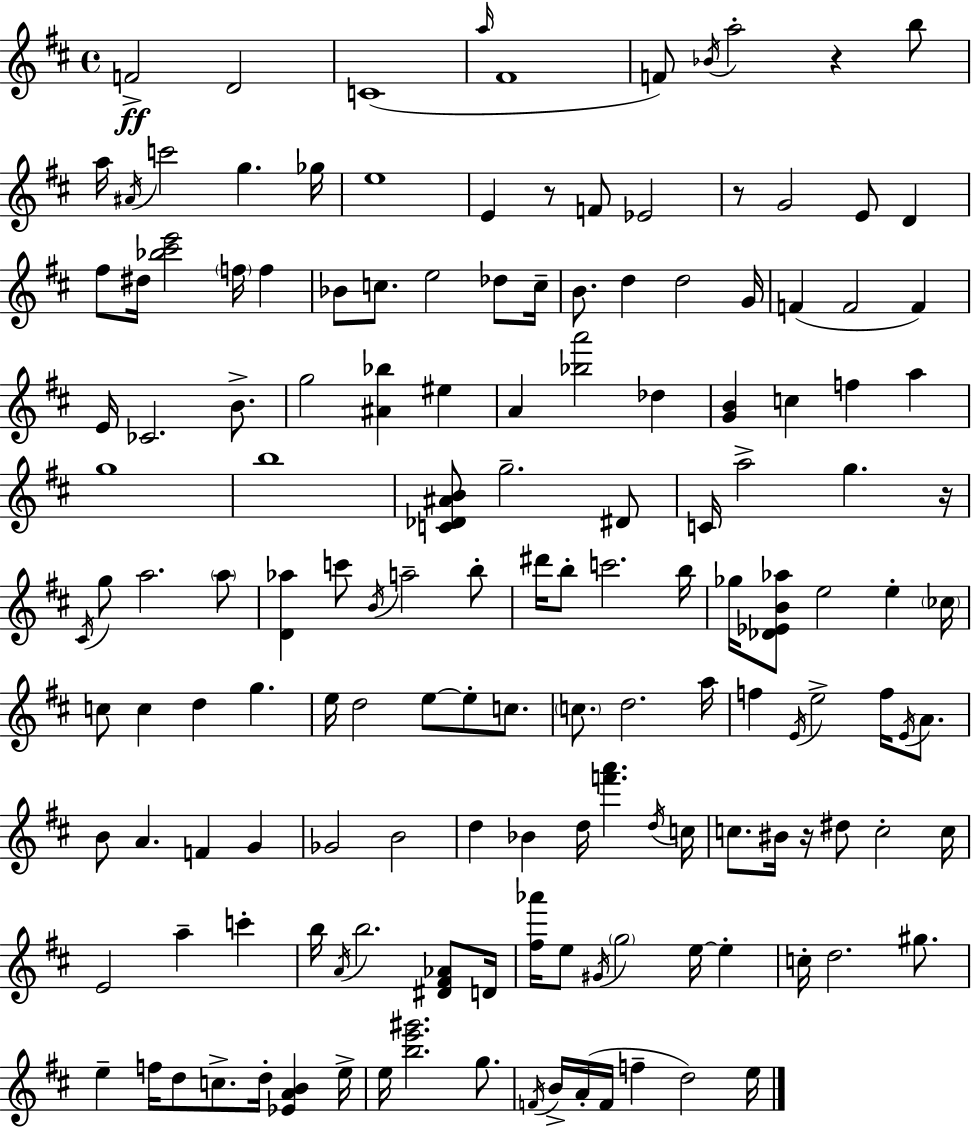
X:1
T:
M:C
L:1/8
K:D
!ff!!accent!=F4 D4 | (=C8 | {a/2} F8 | =F) {/_B/2} .a4 z2 =b |
a/2 {/^A/2} =c'4 g3 _g/2 | e8 | E2 z =F _E4 | z G4 E D2 |
f ^d/2 [_bc'e']4 =f/2 =f2 | _B =c3/2 e4 _d !tenuto!=c/2 | B3/2 d2 d4 G/2 | (=F2 =F4 =F2) |
E/2 _C6 !accent!B3/2 | g4 [^A_b]2 ^e2 | A2 [_ba']4 _d2 | [GB]2 =c2 =f2 a2 |
g8 | b8 | [=C_D^AB] !tenuto!g6 ^D | =C/2 !accent!a4 g3 z/2 |
{/C/2} g a6 a | [D_a]2 =c' {/B/2} !tenuto!=a4 .b | ^d'/2 .b =c'6 b/2 | _g/2 [_D_EB_a] =e4 .=e2 _c/2 |
=c =c2 d2 g3 | e/2 d4 e- .e =c3/2 | =c3/2 d6 a/2 | =f2 {/E/2} !accent!e4 =f/2 {/E/2} A3/2 |
B A3 =F2 G2 | _G4 B4 | d2 _B2 d/2 [=f'a']3 {/d/2} =c/2 | =c3/2 ^B/2 z/2 ^d .=c4 =c/2 |
E4 !tenuto!a2 .=c'2 | b/2 {/A/2} b6 [^DF_A] =D/2 | [f_a']/2 e {/^G/2} =g4 e/2- .e2 | .=c/2 d6 ^g3/2 |
!tenuto!e2 =f/2 d !accent!=c3/2 .d/2 [_EAB]2 !accent!=e/2 | e/2 [be'^g']6 =g3/2 | {/=F/2} !accent!B/2 (.A/2 =F/2 !tenuto!=f2 d4) e/2 |]